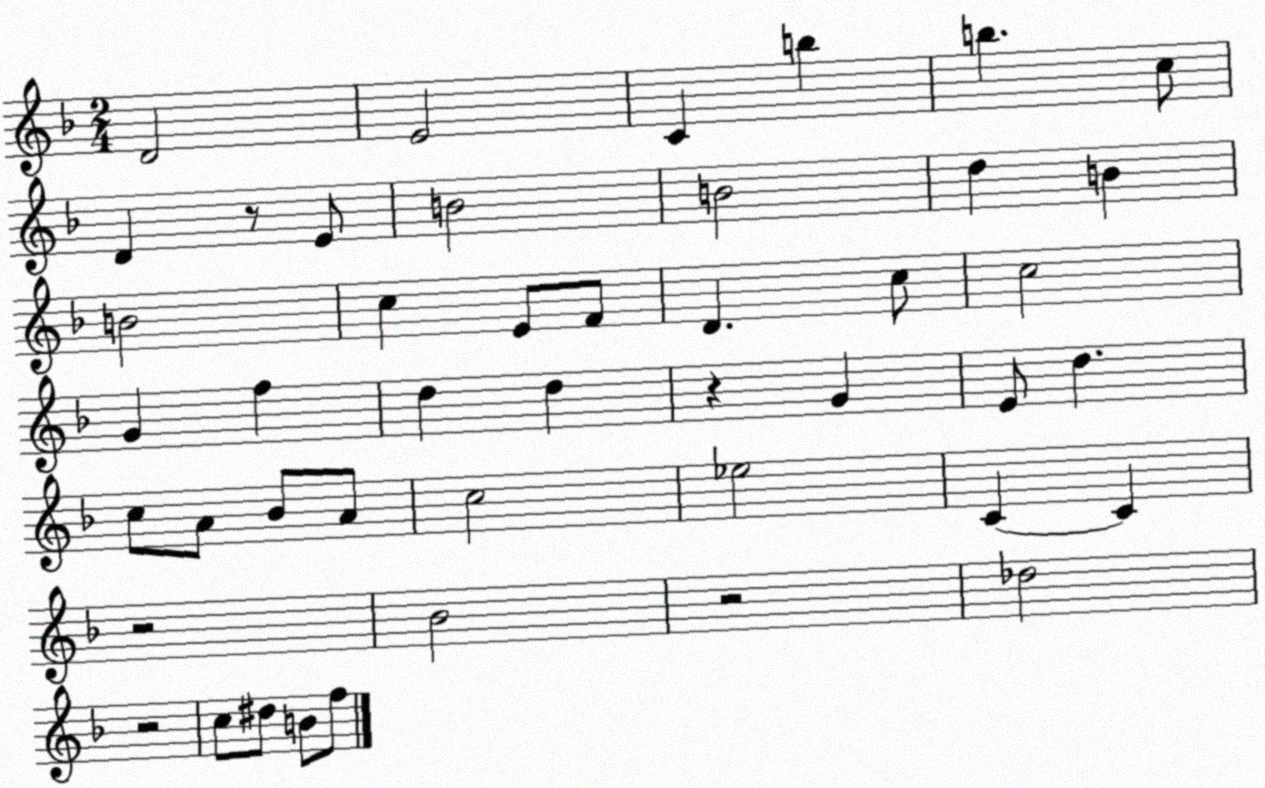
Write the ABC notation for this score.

X:1
T:
M:2/4
L:1/8
K:F
D4 | E4 | C2 =b2 | =b3 c |
D2 z E | =B4 | =B4 | d2 =B2 |
=B4 | c2 E F | D3 c | c4 |
G2 f2 | d2 d2 | z2 G2 | E d3 |
c A B A | c4 | _e4 | C2- C2 |
z4 | B4 | z4 | _d4 |
z4 | c ^d =B f |]